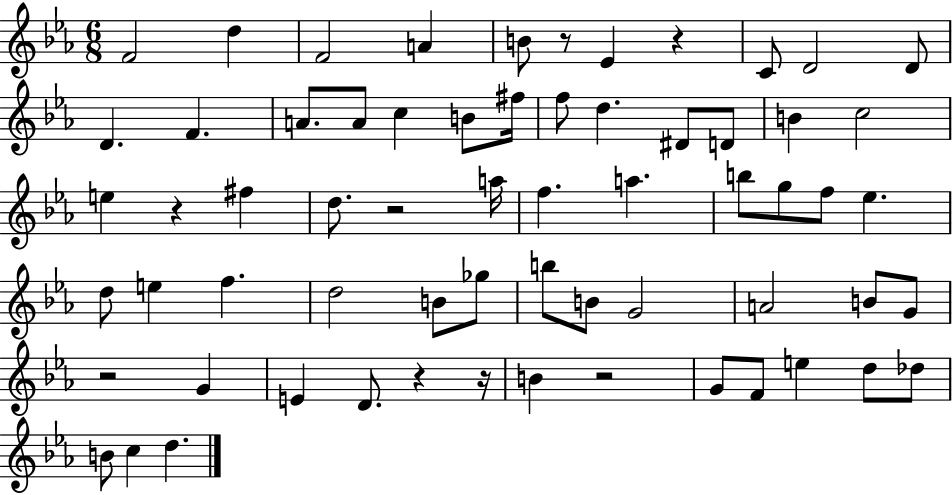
F4/h D5/q F4/h A4/q B4/e R/e Eb4/q R/q C4/e D4/h D4/e D4/q. F4/q. A4/e. A4/e C5/q B4/e F#5/s F5/e D5/q. D#4/e D4/e B4/q C5/h E5/q R/q F#5/q D5/e. R/h A5/s F5/q. A5/q. B5/e G5/e F5/e Eb5/q. D5/e E5/q F5/q. D5/h B4/e Gb5/e B5/e B4/e G4/h A4/h B4/e G4/e R/h G4/q E4/q D4/e. R/q R/s B4/q R/h G4/e F4/e E5/q D5/e Db5/e B4/e C5/q D5/q.